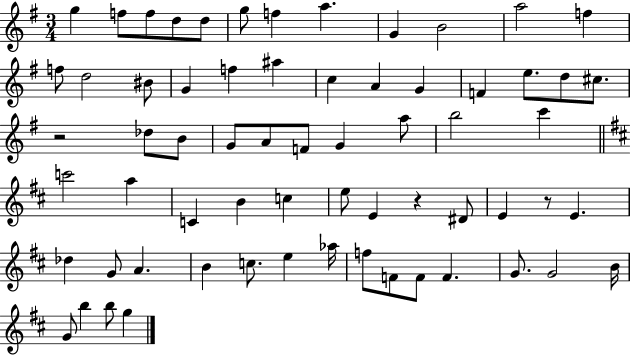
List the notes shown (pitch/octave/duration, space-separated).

G5/q F5/e F5/e D5/e D5/e G5/e F5/q A5/q. G4/q B4/h A5/h F5/q F5/e D5/h B#4/e G4/q F5/q A#5/q C5/q A4/q G4/q F4/q E5/e. D5/e C#5/e. R/h Db5/e B4/e G4/e A4/e F4/e G4/q A5/e B5/h C6/q C6/h A5/q C4/q B4/q C5/q E5/e E4/q R/q D#4/e E4/q R/e E4/q. Db5/q G4/e A4/q. B4/q C5/e. E5/q Ab5/s F5/e F4/e F4/e F4/q. G4/e. G4/h B4/s G4/e B5/q B5/e G5/q